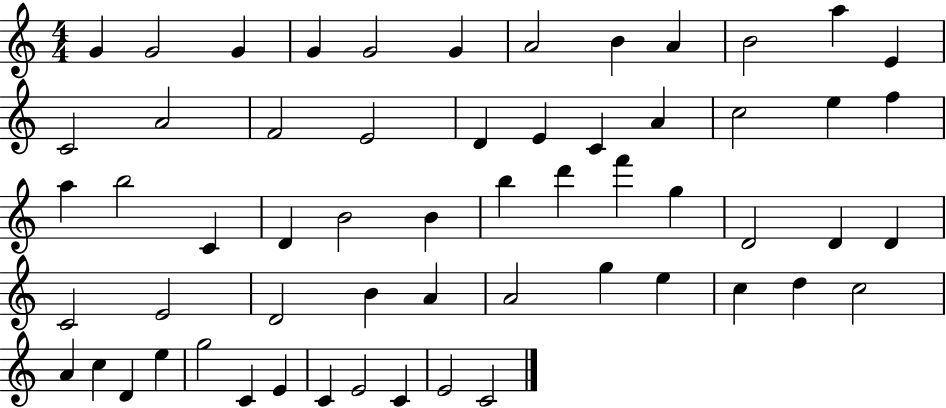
{
  \clef treble
  \numericTimeSignature
  \time 4/4
  \key c \major
  g'4 g'2 g'4 | g'4 g'2 g'4 | a'2 b'4 a'4 | b'2 a''4 e'4 | \break c'2 a'2 | f'2 e'2 | d'4 e'4 c'4 a'4 | c''2 e''4 f''4 | \break a''4 b''2 c'4 | d'4 b'2 b'4 | b''4 d'''4 f'''4 g''4 | d'2 d'4 d'4 | \break c'2 e'2 | d'2 b'4 a'4 | a'2 g''4 e''4 | c''4 d''4 c''2 | \break a'4 c''4 d'4 e''4 | g''2 c'4 e'4 | c'4 e'2 c'4 | e'2 c'2 | \break \bar "|."
}